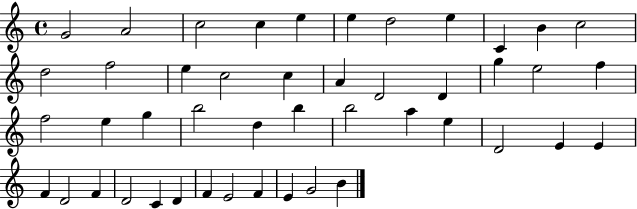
G4/h A4/h C5/h C5/q E5/q E5/q D5/h E5/q C4/q B4/q C5/h D5/h F5/h E5/q C5/h C5/q A4/q D4/h D4/q G5/q E5/h F5/q F5/h E5/q G5/q B5/h D5/q B5/q B5/h A5/q E5/q D4/h E4/q E4/q F4/q D4/h F4/q D4/h C4/q D4/q F4/q E4/h F4/q E4/q G4/h B4/q